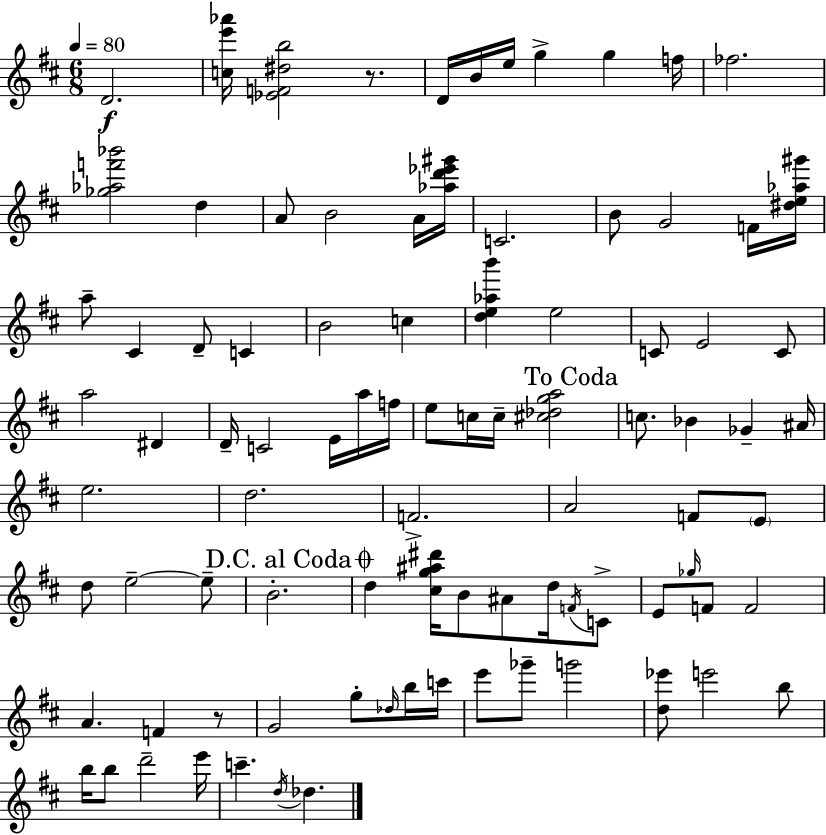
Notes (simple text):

D4/h. [C5,E6,Ab6]/s [Eb4,F4,D#5,B5]/h R/e. D4/s B4/s E5/s G5/q G5/q F5/s Fb5/h. [Gb5,Ab5,F6,Bb6]/h D5/q A4/e B4/h A4/s [Ab5,D6,Eb6,G#6]/s C4/h. B4/e G4/h F4/s [D#5,E5,Ab5,G#6]/s A5/e C#4/q D4/e C4/q B4/h C5/q [D5,E5,Ab5,B6]/q E5/h C4/e E4/h C4/e A5/h D#4/q D4/s C4/h E4/s A5/s F5/s E5/e C5/s C5/s [C#5,Db5,G5,A5]/h C5/e. Bb4/q Gb4/q A#4/s E5/h. D5/h. F4/h. A4/h F4/e E4/e D5/e E5/h E5/e B4/h. D5/q [C#5,G5,A#5,D#6]/s B4/e A#4/e D5/s {F4/s} C4/e E4/e {Gb5/s} F4/e F4/h A4/q. F4/q R/e G4/h G5/e {Db5/s} B5/s C6/s E6/e Gb6/e G6/h [D5,Eb6]/e E6/h B5/e B5/s B5/e D6/h E6/s C6/q. {D5/s} Db5/q.